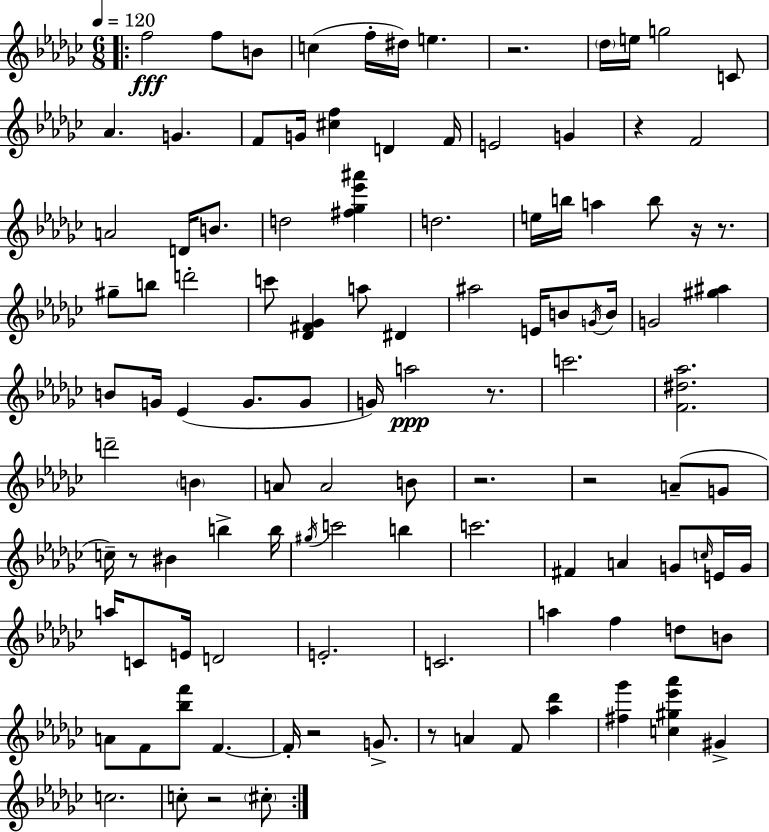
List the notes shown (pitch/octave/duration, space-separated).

F5/h F5/e B4/e C5/q F5/s D#5/s E5/q. R/h. Db5/s E5/s G5/h C4/e Ab4/q. G4/q. F4/e G4/s [C#5,F5]/q D4/q F4/s E4/h G4/q R/q F4/h A4/h D4/s B4/e. D5/h [F#5,Gb5,Eb6,A#6]/q D5/h. E5/s B5/s A5/q B5/e R/s R/e. G#5/e B5/e D6/h C6/e [Db4,F#4,Gb4]/q A5/e D#4/q A#5/h E4/s B4/e {G4/s} B4/s G4/h [G#5,A#5]/q B4/e G4/s Eb4/q G4/e. G4/e G4/s A5/h R/e. C6/h. [F4,D#5,Ab5]/h. D6/h B4/q A4/e A4/h B4/e R/h. R/h A4/e G4/e C5/s R/e B#4/q B5/q B5/s {G#5/s} C6/h B5/q C6/h. F#4/q A4/q G4/e {C5/s} E4/s G4/s A5/s C4/e E4/s D4/h E4/h. C4/h. A5/q F5/q D5/e B4/e A4/e F4/e [Bb5,F6]/e F4/q. F4/s R/h G4/e. R/e A4/q F4/e [Ab5,Db6]/q [F#5,Gb6]/q [C5,G#5,Eb6,Ab6]/q G#4/q C5/h. C5/e R/h C#5/e